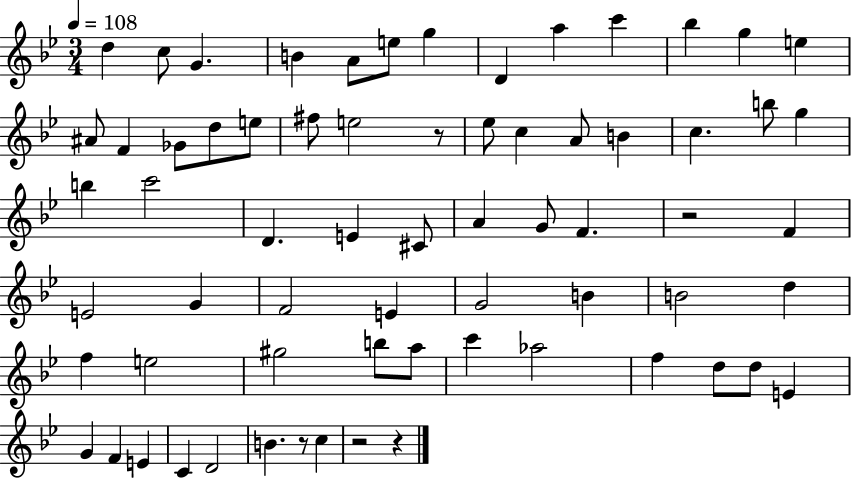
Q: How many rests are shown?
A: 5